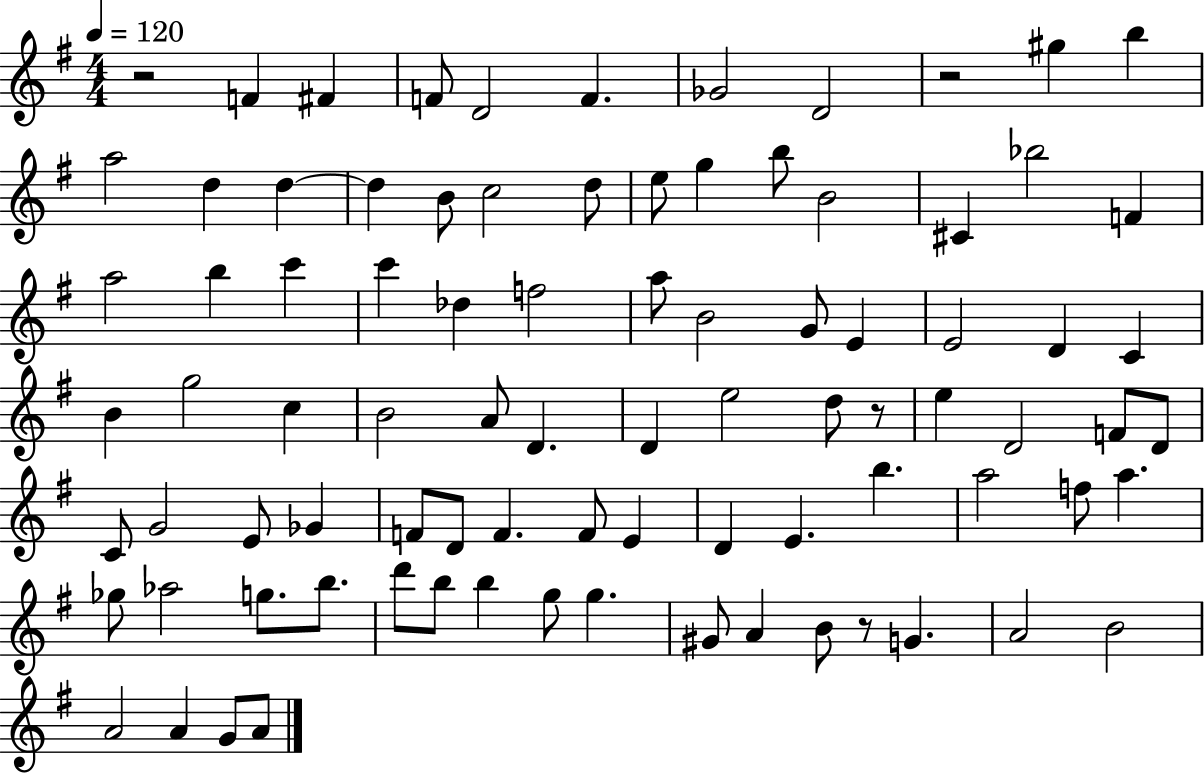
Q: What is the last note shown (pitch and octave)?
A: A4